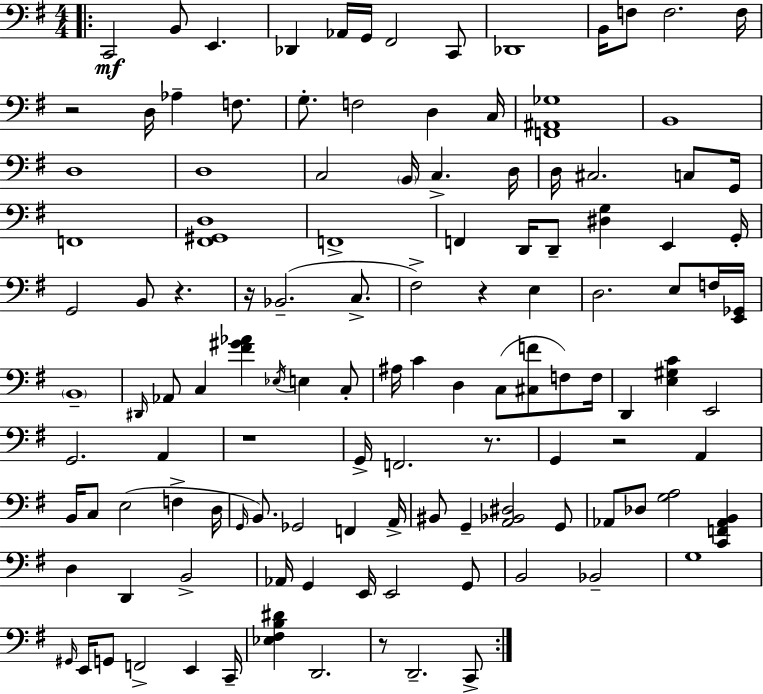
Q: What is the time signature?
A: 4/4